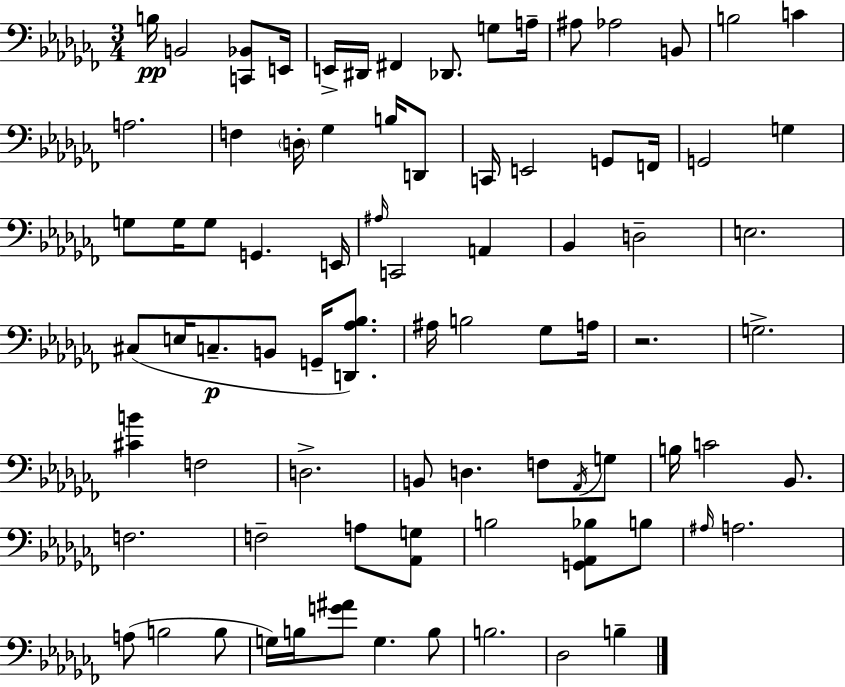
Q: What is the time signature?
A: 3/4